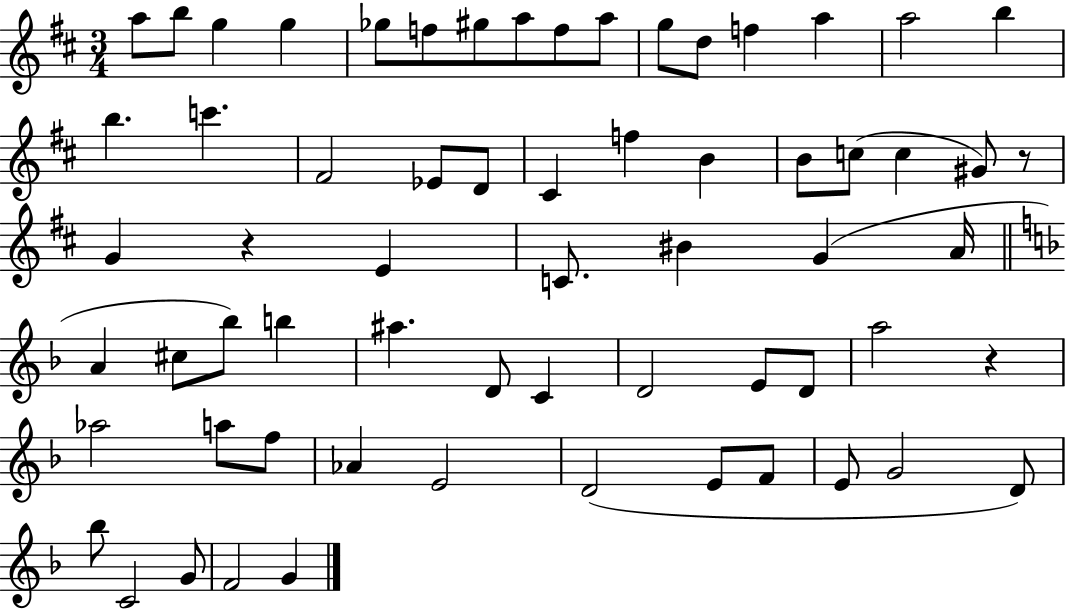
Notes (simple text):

A5/e B5/e G5/q G5/q Gb5/e F5/e G#5/e A5/e F5/e A5/e G5/e D5/e F5/q A5/q A5/h B5/q B5/q. C6/q. F#4/h Eb4/e D4/e C#4/q F5/q B4/q B4/e C5/e C5/q G#4/e R/e G4/q R/q E4/q C4/e. B#4/q G4/q A4/s A4/q C#5/e Bb5/e B5/q A#5/q. D4/e C4/q D4/h E4/e D4/e A5/h R/q Ab5/h A5/e F5/e Ab4/q E4/h D4/h E4/e F4/e E4/e G4/h D4/e Bb5/e C4/h G4/e F4/h G4/q